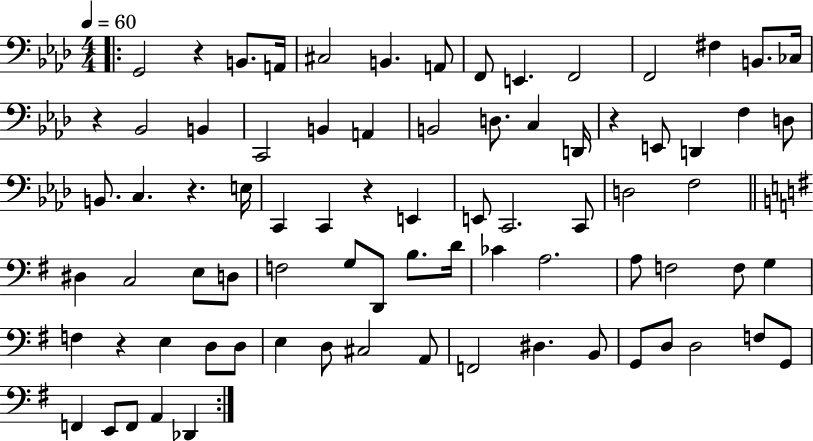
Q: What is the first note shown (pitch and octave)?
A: G2